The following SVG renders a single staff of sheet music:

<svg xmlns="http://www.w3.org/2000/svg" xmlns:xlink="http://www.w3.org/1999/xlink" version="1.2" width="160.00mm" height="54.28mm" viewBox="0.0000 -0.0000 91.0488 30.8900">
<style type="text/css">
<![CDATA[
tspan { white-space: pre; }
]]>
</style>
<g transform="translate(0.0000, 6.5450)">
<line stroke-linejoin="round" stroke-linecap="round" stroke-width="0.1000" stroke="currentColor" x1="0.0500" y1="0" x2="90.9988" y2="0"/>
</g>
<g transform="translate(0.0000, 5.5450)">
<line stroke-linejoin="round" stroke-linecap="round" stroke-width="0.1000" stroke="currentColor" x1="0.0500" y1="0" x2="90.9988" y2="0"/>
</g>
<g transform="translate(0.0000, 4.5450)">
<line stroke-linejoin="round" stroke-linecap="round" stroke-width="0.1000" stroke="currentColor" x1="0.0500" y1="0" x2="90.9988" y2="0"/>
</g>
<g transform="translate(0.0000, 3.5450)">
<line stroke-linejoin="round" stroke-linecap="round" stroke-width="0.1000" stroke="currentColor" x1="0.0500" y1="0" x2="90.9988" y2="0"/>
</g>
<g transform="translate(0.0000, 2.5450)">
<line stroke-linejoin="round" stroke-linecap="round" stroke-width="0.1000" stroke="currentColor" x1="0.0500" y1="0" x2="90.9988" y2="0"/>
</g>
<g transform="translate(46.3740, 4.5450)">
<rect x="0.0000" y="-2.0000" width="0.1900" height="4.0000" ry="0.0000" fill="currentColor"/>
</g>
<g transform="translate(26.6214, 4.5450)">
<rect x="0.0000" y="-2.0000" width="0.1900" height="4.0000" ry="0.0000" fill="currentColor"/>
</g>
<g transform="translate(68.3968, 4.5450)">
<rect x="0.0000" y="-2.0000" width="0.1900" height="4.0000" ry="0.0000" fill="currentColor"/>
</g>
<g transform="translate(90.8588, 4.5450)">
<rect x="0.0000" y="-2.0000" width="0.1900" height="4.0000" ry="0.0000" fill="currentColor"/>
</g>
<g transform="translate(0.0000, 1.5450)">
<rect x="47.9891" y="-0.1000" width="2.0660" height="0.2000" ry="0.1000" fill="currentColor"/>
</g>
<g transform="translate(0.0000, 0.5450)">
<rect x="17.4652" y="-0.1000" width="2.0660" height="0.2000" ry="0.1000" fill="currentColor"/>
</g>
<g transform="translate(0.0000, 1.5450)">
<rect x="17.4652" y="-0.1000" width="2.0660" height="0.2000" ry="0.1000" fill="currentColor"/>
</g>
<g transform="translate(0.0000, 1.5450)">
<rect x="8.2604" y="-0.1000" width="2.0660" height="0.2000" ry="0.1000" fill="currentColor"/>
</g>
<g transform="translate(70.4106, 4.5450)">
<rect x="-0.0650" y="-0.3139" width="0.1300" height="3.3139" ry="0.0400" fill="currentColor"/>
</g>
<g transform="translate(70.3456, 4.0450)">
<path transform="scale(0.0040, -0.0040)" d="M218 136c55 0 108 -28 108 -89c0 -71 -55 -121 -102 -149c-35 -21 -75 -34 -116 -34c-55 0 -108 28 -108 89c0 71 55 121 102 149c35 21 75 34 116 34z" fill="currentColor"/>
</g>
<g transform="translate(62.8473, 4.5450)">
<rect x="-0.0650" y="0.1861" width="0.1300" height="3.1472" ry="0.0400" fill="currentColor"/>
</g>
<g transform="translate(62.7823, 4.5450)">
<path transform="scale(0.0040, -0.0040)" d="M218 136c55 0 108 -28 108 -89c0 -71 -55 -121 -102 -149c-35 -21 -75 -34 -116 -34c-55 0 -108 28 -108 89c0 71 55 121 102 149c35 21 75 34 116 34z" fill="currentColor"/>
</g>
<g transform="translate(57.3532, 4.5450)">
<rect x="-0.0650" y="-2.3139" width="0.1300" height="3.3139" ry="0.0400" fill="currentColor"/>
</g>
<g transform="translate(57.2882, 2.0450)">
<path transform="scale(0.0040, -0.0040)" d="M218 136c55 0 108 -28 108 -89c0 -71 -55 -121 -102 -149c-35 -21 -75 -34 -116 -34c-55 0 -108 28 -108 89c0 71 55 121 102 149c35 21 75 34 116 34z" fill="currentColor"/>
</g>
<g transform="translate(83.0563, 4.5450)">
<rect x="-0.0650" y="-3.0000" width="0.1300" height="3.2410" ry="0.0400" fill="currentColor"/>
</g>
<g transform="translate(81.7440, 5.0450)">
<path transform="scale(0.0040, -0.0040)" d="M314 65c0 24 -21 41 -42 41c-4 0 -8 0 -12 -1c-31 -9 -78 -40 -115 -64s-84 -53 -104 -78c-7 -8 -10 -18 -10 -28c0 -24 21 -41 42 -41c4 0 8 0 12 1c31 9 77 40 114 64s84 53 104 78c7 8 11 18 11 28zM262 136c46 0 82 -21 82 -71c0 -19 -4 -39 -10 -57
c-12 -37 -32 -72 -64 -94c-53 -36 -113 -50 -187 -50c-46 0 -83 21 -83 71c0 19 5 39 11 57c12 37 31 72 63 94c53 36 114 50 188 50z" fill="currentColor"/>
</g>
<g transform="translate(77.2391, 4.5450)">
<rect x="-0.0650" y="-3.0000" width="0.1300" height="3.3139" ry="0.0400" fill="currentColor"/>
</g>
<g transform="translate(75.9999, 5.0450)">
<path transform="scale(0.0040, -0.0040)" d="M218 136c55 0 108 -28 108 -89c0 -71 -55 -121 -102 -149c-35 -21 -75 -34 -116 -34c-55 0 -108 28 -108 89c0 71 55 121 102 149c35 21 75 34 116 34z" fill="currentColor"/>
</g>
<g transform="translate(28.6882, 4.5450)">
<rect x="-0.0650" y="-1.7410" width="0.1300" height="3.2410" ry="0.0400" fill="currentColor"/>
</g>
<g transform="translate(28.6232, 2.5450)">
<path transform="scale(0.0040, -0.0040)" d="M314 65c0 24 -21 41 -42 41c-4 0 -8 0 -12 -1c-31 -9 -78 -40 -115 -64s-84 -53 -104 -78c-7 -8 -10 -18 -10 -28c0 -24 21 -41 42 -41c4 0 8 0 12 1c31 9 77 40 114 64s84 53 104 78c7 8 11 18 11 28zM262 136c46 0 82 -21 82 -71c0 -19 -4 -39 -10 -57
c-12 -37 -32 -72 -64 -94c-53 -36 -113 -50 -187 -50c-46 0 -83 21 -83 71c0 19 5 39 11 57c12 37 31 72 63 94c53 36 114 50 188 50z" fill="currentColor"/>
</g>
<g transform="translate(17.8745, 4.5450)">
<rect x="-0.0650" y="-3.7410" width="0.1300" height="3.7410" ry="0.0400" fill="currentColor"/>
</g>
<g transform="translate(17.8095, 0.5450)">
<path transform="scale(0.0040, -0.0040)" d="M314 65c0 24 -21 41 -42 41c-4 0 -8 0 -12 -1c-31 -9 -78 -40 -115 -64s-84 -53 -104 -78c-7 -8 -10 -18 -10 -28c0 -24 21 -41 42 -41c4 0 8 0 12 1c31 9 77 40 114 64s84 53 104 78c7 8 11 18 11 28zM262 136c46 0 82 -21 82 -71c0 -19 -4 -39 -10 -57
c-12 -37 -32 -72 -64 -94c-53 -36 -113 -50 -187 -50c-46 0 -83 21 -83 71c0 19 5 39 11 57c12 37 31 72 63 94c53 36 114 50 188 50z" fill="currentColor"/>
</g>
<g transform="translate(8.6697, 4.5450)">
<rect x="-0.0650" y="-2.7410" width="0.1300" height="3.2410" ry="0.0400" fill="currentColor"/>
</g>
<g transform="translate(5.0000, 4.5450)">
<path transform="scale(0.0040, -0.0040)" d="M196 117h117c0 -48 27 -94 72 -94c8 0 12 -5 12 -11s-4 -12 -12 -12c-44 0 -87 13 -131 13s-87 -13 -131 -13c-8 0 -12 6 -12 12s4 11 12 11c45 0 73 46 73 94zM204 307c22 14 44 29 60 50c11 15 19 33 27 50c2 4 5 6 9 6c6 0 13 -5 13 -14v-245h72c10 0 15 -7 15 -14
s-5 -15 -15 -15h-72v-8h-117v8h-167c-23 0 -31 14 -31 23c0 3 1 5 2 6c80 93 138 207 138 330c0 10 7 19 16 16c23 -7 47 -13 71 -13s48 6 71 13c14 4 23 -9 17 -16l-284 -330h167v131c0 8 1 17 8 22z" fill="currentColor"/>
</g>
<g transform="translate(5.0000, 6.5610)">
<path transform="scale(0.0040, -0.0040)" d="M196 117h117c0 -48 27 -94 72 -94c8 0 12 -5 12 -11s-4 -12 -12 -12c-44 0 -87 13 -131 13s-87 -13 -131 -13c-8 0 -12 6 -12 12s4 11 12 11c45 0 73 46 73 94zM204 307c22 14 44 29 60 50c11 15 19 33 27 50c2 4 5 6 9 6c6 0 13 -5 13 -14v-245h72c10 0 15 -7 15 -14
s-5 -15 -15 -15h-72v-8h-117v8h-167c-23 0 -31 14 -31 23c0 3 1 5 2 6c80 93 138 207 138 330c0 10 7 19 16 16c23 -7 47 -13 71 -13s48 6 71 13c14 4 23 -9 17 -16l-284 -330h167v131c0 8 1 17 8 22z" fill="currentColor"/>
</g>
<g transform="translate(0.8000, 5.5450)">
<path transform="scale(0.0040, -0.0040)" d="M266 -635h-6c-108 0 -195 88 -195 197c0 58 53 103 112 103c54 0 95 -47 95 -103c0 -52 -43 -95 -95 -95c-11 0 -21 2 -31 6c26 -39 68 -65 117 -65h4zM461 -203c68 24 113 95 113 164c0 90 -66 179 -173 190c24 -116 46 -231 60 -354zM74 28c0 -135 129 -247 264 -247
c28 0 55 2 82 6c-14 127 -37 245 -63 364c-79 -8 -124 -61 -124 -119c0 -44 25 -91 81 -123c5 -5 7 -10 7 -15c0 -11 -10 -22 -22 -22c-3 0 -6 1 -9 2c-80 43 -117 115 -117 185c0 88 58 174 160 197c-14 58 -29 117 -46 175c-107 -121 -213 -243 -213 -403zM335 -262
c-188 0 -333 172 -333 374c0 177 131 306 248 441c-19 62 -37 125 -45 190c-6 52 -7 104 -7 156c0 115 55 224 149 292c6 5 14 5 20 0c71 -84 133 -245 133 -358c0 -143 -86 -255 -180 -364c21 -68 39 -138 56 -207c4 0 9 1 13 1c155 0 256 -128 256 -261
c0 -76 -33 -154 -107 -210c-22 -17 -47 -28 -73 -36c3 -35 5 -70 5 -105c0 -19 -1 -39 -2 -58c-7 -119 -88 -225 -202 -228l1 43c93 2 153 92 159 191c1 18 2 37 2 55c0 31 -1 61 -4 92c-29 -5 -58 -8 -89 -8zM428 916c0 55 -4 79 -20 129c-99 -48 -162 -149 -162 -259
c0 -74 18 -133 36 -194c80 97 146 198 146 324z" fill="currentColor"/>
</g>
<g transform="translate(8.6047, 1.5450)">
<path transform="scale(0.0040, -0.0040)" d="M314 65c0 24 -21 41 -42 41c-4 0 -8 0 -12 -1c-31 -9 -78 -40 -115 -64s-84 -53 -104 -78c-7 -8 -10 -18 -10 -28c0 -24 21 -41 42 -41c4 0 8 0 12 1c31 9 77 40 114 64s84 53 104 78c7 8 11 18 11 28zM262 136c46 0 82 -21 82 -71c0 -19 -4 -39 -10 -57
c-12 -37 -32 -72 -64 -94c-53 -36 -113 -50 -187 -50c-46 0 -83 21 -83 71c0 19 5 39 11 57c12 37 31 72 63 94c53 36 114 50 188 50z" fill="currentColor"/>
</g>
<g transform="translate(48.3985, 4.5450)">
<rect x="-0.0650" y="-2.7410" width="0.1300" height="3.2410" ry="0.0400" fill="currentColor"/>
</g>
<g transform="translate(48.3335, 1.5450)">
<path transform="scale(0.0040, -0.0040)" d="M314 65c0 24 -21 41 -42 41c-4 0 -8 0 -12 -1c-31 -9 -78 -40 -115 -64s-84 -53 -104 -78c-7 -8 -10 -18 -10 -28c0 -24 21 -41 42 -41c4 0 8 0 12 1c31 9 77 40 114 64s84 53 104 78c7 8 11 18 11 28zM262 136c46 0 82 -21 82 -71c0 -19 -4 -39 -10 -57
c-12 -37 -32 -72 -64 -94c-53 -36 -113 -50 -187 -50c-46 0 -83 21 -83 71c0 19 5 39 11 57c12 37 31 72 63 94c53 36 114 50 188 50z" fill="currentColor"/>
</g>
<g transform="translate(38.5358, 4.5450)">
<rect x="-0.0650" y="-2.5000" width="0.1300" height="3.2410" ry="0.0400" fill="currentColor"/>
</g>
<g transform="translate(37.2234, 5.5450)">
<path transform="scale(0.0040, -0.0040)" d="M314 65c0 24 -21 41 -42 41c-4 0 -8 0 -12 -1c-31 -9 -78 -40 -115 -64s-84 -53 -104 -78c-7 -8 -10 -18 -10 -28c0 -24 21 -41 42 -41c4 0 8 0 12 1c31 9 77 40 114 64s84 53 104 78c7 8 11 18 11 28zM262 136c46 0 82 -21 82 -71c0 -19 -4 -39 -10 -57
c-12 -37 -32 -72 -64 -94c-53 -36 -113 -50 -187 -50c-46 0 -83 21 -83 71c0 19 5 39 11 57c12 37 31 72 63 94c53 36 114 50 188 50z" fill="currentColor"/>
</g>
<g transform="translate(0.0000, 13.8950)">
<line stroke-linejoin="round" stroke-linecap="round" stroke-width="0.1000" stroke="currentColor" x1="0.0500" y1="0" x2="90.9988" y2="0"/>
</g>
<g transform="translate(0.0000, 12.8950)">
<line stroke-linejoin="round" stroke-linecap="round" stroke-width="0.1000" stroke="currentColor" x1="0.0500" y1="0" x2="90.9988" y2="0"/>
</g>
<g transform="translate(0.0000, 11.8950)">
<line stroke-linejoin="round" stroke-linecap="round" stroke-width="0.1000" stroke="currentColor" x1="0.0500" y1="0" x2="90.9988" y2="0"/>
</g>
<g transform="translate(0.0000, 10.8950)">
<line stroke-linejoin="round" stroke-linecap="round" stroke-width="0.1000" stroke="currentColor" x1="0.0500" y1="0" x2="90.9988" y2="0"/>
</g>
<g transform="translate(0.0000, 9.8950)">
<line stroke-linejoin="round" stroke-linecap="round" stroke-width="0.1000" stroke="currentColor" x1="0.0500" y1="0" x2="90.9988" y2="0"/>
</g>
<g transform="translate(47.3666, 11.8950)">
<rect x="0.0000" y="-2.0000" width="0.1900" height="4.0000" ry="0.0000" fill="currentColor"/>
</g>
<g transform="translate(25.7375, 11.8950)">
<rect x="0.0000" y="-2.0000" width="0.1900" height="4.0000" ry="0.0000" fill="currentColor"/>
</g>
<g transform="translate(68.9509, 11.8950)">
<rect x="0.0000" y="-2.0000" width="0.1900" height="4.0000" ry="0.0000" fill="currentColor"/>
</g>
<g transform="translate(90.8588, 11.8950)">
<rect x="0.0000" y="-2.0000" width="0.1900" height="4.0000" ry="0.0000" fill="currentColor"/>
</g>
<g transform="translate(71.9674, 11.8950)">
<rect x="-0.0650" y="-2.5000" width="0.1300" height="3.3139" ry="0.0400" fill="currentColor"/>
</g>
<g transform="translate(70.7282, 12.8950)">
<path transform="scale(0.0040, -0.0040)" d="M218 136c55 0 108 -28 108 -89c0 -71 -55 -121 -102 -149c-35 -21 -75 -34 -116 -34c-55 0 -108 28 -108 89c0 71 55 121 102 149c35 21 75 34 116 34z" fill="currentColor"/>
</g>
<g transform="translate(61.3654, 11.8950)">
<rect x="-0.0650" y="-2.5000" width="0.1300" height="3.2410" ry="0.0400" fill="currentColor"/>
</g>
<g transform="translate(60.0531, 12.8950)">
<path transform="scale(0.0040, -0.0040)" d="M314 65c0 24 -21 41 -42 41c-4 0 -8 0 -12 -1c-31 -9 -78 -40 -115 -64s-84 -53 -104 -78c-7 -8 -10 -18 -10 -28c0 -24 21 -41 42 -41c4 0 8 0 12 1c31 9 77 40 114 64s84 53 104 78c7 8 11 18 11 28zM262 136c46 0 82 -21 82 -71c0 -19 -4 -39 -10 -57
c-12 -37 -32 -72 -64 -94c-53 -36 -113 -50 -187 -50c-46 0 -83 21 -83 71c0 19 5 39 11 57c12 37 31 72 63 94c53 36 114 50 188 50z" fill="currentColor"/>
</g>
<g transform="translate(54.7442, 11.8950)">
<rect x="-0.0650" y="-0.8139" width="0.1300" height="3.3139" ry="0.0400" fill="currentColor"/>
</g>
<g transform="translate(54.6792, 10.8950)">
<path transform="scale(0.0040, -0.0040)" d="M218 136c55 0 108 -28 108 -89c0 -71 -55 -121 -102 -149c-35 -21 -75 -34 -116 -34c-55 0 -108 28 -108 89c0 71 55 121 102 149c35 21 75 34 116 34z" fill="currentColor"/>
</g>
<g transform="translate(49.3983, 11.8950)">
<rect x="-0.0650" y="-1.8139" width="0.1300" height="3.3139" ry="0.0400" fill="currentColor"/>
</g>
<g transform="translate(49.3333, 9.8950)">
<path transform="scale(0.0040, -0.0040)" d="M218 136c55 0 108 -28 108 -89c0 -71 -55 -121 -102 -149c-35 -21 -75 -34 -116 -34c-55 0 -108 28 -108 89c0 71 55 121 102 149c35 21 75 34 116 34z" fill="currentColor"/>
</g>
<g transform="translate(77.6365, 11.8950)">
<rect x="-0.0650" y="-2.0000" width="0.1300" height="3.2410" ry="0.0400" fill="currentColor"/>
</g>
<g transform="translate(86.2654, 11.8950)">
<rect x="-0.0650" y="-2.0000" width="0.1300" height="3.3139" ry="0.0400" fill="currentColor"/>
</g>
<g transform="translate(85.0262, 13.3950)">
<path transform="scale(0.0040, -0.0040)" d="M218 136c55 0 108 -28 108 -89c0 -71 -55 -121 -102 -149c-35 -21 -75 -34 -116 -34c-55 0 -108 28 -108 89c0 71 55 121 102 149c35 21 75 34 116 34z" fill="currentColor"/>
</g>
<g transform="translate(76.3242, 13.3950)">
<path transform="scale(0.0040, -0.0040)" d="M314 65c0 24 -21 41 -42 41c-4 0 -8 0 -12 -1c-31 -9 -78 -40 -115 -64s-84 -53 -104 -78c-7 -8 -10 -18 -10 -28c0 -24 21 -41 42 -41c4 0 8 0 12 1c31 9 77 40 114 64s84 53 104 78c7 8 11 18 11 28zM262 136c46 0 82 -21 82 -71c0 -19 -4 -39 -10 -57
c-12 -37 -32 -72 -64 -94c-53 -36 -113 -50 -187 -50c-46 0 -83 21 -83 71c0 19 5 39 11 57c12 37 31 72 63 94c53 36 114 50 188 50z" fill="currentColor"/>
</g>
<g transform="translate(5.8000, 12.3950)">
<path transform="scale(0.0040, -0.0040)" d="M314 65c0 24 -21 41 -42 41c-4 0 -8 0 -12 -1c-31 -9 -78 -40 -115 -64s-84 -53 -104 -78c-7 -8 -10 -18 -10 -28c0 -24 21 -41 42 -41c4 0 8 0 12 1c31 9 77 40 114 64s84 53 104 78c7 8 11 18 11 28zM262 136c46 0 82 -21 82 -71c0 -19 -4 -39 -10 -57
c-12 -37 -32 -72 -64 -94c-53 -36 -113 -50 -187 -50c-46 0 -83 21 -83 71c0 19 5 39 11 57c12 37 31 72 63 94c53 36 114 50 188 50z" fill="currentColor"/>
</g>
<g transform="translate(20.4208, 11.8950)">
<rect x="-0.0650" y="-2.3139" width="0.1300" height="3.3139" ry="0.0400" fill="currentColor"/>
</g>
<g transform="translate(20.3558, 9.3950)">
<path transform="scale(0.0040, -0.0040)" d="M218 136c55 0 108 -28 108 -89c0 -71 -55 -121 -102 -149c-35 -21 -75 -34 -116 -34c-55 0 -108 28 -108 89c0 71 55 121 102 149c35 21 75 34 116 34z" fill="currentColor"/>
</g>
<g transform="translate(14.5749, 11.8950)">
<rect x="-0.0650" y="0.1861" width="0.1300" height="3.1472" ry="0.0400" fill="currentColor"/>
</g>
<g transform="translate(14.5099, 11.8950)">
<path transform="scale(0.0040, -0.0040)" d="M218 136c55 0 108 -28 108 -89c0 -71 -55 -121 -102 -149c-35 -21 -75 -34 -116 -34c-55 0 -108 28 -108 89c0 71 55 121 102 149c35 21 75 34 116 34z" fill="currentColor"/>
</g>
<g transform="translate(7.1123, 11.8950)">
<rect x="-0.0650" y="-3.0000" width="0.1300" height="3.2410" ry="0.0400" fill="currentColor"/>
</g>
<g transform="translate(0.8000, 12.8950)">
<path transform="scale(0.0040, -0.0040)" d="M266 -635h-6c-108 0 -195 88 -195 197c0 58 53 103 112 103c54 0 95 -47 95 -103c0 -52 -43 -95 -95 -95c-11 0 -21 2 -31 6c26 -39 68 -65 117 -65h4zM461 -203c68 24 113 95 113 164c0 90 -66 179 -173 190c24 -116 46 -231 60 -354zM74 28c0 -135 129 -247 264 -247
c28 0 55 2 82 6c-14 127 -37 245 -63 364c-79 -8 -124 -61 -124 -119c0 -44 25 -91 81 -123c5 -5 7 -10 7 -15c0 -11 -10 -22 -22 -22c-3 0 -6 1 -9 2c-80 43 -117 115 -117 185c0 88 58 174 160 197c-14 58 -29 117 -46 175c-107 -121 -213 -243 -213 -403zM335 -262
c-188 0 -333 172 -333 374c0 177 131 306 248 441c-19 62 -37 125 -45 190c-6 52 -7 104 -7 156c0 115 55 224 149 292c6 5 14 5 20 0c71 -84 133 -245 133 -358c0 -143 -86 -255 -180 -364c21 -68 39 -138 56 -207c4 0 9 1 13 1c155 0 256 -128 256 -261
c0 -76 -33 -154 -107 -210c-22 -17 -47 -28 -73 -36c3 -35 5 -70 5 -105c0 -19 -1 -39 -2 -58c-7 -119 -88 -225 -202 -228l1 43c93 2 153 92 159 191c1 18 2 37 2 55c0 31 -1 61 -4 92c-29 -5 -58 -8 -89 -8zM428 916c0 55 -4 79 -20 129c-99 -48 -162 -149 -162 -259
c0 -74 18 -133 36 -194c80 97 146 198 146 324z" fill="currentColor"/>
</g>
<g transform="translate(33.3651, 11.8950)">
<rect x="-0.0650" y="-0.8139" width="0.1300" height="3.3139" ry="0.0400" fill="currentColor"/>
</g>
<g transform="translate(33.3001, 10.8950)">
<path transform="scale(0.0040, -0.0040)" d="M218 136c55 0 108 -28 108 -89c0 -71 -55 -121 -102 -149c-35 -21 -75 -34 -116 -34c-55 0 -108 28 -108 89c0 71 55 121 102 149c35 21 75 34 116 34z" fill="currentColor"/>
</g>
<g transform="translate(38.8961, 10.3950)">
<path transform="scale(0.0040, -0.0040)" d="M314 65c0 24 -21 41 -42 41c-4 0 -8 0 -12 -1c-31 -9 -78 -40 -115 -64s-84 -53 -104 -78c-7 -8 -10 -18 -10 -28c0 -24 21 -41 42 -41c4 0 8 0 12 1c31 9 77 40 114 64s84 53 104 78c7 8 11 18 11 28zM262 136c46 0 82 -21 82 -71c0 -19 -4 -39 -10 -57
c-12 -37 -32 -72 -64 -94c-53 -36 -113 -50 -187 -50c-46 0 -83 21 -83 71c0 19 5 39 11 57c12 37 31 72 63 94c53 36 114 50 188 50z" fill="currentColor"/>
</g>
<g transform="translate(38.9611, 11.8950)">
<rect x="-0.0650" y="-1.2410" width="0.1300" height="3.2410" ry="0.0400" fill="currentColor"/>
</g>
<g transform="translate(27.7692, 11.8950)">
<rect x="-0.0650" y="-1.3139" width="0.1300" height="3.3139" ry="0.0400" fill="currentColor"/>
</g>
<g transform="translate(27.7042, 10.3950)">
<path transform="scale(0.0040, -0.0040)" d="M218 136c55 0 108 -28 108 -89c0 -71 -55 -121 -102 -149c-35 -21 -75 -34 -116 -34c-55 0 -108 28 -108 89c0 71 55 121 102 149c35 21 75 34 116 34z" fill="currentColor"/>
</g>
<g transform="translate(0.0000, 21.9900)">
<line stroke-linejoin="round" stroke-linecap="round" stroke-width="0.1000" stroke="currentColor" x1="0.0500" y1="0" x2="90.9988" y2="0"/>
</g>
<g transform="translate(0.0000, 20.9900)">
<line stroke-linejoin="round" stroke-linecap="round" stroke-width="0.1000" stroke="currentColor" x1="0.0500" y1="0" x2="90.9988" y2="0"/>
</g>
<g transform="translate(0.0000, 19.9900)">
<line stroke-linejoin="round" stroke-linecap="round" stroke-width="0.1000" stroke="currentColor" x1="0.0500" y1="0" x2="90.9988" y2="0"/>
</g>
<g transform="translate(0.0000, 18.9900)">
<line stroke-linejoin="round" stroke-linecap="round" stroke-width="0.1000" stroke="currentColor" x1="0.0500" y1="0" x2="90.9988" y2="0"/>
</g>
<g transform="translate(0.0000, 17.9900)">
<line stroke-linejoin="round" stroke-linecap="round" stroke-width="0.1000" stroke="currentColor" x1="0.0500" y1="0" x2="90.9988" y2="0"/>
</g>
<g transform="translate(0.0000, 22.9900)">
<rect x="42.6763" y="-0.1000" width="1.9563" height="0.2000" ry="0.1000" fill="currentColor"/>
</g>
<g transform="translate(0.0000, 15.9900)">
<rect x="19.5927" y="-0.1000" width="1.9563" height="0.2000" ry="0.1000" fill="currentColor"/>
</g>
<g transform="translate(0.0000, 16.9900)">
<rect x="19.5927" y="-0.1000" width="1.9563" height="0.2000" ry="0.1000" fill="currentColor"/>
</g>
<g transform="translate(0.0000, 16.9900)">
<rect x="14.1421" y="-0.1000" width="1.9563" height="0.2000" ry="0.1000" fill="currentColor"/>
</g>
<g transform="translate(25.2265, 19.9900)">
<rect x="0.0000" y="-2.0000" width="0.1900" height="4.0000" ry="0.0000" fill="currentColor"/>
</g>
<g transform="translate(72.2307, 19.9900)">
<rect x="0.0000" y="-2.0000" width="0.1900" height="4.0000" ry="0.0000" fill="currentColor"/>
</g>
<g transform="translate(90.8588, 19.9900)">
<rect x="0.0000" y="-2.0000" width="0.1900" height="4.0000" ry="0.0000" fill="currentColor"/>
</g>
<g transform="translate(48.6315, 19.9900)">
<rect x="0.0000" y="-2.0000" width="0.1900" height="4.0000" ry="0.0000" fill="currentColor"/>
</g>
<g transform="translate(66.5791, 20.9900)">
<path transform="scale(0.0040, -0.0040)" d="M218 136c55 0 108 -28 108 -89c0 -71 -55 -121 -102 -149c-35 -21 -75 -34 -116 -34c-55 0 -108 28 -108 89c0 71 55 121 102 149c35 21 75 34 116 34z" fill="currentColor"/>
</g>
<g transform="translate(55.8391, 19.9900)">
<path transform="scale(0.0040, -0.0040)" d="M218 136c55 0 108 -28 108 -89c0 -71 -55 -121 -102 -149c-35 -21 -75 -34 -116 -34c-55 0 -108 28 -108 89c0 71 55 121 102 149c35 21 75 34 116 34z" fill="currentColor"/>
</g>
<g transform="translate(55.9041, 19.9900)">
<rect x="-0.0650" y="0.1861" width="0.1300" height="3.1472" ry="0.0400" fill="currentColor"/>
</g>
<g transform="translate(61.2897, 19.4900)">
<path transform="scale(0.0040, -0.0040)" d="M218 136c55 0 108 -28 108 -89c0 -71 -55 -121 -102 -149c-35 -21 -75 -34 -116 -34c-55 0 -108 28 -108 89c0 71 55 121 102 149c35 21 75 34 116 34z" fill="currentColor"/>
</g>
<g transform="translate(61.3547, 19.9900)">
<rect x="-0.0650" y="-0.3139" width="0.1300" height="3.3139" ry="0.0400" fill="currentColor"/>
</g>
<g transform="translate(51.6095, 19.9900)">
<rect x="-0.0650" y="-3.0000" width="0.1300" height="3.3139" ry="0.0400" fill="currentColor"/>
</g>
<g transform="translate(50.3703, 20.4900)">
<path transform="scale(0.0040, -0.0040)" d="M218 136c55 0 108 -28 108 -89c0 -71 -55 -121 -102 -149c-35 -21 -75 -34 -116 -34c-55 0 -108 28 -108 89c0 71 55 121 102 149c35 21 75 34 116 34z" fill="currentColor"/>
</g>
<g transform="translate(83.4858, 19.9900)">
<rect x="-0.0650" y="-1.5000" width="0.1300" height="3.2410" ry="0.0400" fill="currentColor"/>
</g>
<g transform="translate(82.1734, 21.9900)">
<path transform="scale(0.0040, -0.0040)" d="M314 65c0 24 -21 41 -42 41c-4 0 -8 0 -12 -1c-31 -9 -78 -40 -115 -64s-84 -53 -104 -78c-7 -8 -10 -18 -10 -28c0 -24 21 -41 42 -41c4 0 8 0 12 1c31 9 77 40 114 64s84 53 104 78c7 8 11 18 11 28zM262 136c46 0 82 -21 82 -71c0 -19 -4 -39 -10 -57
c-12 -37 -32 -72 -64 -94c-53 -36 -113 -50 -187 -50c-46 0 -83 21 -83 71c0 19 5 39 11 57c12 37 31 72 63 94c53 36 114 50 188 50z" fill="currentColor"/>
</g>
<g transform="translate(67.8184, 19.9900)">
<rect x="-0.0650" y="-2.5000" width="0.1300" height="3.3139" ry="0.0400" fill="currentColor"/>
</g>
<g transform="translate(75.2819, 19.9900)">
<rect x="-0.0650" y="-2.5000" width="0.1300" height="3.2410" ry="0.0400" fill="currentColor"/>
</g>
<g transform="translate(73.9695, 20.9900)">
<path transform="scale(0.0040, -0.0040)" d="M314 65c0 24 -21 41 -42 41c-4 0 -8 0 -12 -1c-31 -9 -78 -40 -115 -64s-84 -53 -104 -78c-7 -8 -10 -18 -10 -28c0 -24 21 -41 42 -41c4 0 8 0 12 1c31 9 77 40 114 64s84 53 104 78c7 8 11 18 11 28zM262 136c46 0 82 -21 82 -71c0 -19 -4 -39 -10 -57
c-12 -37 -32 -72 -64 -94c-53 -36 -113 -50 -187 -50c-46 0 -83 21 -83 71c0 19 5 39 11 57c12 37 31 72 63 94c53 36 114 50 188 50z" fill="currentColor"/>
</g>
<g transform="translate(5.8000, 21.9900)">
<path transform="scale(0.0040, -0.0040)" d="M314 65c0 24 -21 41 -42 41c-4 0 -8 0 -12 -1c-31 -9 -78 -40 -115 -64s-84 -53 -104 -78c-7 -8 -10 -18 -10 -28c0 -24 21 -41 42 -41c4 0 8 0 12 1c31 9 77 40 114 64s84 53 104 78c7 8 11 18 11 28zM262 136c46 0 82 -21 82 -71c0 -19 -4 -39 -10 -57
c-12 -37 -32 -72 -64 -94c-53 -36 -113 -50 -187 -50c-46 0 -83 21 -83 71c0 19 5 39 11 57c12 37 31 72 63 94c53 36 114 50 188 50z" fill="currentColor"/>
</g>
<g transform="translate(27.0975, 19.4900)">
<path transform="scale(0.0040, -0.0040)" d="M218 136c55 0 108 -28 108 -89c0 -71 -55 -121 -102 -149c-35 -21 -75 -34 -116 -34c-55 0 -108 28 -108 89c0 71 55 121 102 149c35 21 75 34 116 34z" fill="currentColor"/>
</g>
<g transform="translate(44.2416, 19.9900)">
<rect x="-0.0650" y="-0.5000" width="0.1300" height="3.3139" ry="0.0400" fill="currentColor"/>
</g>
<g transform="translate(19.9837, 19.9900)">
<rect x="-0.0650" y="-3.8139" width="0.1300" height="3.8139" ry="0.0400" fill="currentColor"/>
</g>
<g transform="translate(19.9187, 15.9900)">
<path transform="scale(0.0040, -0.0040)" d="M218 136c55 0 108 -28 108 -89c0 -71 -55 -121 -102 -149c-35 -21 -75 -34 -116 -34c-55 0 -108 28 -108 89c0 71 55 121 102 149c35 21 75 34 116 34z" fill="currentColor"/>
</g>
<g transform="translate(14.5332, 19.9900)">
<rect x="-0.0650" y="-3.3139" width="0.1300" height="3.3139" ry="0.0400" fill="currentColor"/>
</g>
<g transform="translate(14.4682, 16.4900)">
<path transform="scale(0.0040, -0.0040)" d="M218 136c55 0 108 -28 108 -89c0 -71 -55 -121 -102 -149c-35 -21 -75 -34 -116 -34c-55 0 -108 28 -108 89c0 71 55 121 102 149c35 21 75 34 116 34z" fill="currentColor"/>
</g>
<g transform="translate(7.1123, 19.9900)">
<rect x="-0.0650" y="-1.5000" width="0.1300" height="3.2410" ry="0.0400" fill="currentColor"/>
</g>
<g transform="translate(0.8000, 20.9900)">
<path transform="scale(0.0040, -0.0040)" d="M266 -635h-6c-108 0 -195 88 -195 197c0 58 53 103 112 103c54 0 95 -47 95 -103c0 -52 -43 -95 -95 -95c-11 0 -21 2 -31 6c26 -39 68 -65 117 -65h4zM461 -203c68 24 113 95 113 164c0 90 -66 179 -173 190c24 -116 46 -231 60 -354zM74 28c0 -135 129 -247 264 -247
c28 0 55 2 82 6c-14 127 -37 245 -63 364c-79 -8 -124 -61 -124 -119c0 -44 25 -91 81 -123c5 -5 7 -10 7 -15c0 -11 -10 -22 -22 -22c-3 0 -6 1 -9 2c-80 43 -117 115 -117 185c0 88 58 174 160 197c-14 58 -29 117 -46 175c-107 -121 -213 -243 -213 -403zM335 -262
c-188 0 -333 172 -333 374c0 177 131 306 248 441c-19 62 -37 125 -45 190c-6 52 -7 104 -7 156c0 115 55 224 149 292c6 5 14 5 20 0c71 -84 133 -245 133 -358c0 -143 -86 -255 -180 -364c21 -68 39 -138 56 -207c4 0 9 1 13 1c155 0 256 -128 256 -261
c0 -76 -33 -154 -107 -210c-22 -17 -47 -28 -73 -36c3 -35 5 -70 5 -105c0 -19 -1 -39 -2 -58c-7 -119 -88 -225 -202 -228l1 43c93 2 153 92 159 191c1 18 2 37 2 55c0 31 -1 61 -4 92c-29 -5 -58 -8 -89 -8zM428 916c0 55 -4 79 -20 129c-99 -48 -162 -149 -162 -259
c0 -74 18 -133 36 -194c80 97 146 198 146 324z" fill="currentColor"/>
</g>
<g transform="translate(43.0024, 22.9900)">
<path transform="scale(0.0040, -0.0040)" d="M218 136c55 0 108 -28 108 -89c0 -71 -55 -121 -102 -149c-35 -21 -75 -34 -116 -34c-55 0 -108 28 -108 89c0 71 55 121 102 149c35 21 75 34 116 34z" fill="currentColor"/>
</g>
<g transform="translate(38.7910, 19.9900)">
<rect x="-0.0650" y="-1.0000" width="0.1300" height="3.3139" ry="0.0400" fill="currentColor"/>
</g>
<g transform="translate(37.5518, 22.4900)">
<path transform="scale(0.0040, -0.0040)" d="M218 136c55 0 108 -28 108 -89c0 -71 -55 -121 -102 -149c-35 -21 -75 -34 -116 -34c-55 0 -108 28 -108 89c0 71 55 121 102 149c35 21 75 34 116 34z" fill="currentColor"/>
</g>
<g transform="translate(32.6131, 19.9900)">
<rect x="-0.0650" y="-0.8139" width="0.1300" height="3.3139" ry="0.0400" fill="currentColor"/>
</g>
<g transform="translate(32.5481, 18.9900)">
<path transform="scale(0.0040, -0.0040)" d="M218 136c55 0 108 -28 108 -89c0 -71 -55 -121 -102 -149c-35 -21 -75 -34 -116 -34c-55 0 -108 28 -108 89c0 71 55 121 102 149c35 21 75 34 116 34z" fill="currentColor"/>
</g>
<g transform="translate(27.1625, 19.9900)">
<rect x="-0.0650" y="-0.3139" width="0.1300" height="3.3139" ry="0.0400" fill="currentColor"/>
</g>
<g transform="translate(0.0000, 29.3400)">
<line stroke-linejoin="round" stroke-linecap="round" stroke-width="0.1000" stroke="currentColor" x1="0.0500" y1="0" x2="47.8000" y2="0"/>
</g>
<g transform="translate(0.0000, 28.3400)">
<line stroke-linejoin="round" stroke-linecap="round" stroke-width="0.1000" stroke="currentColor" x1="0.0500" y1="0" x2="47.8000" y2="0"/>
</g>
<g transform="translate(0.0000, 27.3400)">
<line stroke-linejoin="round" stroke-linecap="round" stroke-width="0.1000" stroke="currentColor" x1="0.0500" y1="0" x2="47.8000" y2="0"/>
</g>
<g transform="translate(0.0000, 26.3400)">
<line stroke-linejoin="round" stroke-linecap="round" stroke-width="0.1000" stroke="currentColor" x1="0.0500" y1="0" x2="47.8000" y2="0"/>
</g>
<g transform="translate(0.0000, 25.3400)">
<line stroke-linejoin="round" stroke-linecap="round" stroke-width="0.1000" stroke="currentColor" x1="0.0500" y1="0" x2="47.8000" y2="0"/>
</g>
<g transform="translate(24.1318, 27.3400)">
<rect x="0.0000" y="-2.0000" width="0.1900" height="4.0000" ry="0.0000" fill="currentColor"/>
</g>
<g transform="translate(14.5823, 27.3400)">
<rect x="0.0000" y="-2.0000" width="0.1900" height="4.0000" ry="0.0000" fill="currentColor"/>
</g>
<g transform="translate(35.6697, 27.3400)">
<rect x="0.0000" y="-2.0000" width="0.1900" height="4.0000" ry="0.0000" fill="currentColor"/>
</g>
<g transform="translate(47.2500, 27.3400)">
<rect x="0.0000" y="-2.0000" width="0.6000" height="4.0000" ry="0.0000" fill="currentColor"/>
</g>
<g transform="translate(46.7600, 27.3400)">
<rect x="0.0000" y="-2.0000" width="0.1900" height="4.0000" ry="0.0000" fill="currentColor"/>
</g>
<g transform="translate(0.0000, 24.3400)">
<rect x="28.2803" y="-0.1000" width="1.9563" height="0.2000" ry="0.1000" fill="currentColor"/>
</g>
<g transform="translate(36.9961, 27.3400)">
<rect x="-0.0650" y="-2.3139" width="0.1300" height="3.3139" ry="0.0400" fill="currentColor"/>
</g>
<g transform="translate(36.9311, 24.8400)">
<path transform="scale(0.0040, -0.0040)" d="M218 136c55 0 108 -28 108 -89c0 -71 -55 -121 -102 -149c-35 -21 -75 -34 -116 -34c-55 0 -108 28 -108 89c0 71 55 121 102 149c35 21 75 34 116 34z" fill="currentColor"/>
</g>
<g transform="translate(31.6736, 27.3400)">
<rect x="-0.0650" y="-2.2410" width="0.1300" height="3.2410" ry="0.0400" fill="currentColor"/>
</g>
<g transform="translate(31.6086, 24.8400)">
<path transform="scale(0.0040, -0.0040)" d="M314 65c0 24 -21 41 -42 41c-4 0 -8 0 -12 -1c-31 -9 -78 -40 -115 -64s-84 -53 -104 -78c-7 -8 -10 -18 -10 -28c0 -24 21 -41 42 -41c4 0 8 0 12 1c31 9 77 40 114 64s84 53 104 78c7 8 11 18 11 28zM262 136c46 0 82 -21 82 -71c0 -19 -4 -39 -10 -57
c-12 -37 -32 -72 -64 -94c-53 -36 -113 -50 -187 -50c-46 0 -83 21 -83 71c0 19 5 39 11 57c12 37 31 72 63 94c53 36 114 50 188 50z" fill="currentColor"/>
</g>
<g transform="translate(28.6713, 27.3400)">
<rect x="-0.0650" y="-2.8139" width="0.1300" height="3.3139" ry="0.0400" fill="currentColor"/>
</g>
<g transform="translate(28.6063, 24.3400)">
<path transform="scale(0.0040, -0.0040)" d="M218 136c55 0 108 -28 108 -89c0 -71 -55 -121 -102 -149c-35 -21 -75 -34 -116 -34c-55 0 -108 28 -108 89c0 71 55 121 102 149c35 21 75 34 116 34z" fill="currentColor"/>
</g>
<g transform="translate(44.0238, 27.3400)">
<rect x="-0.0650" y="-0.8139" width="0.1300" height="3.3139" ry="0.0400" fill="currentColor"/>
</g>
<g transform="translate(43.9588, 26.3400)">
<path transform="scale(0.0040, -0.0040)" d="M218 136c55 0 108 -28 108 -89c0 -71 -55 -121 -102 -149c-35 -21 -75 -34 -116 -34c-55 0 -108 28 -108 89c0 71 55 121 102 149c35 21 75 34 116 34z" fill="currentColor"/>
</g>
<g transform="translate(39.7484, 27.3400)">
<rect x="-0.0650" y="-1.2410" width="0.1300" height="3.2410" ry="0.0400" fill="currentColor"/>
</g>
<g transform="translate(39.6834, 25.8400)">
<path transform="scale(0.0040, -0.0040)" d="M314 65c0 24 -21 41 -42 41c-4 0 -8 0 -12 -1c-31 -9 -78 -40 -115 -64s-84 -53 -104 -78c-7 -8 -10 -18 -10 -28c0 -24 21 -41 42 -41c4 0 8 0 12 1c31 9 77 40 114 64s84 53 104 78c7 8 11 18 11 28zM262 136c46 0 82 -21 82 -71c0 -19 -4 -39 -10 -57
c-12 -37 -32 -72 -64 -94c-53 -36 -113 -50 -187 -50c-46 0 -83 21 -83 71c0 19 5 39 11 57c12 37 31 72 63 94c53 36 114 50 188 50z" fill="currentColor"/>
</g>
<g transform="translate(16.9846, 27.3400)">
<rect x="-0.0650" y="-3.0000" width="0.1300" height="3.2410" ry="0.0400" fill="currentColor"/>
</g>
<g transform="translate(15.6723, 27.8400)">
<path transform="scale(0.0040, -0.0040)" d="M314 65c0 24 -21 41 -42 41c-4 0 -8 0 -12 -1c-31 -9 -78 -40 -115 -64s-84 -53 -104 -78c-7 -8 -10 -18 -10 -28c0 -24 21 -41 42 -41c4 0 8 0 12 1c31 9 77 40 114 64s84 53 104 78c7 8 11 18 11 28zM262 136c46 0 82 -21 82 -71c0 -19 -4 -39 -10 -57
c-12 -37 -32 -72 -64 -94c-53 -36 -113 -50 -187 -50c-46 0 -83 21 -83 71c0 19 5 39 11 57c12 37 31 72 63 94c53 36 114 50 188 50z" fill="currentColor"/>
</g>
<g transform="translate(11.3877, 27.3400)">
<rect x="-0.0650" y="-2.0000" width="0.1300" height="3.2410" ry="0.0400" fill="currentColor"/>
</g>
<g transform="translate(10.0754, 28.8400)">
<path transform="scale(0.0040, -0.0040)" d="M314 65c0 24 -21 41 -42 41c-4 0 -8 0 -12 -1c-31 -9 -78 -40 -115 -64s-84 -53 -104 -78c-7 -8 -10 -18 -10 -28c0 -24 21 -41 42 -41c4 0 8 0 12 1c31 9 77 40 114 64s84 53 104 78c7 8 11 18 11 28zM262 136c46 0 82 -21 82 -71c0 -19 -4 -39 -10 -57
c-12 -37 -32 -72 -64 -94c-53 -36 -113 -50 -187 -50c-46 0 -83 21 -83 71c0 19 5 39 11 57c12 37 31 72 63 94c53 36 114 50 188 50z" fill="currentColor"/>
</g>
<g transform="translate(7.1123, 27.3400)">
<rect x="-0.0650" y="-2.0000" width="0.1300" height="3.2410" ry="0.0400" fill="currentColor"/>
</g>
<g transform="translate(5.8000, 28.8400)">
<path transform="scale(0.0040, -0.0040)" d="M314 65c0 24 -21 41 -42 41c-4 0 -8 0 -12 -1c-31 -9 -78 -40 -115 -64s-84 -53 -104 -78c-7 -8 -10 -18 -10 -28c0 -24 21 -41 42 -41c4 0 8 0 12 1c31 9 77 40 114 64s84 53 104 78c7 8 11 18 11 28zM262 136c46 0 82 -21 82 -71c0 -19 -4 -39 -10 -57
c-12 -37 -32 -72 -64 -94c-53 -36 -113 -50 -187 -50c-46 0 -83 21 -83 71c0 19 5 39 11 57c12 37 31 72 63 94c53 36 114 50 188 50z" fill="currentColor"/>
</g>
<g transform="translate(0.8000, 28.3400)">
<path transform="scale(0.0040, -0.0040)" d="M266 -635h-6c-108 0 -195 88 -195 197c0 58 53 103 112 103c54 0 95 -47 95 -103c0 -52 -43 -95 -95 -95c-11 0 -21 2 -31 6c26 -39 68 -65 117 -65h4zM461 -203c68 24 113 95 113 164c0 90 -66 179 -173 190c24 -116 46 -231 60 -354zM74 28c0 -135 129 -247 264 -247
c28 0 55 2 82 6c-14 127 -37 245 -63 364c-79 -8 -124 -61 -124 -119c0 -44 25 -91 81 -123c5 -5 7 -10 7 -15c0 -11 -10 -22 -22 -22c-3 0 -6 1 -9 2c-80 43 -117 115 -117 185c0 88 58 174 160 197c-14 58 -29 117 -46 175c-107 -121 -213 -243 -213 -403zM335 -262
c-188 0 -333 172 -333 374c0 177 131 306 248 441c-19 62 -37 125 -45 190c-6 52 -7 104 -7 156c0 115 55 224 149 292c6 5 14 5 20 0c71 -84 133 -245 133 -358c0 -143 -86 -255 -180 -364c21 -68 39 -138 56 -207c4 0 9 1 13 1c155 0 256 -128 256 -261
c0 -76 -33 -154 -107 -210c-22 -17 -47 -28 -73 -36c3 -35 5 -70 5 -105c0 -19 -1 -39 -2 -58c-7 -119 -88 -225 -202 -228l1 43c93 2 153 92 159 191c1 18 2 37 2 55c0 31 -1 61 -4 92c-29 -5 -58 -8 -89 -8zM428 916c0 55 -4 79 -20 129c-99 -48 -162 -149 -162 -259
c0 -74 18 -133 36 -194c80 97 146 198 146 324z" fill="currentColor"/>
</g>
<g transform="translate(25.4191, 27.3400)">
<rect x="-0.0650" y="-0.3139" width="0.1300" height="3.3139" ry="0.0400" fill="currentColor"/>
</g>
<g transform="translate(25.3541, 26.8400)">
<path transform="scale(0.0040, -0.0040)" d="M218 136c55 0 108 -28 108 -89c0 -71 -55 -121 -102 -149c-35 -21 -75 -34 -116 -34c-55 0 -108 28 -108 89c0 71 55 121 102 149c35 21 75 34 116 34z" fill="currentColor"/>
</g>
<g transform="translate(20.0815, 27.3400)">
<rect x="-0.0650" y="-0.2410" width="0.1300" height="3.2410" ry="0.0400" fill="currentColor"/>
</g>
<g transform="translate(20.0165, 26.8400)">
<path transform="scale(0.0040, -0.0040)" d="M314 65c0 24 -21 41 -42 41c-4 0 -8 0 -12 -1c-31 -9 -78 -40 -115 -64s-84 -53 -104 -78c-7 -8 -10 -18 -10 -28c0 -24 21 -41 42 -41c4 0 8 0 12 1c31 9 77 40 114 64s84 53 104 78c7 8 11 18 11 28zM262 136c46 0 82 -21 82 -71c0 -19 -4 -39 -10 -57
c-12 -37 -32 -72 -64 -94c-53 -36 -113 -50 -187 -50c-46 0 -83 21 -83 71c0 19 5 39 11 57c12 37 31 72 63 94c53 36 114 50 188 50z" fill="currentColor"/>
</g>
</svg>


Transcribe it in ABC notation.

X:1
T:
M:4/4
L:1/8
K:C
a4 c'4 | f4 G4 | a4 g2 B2 | c2 A2 A4 |
A4 B2 g2 | e2 d2 e4 | f2 d2 G4 | G2 F4 F2 |
E4 b2 c'2 | c2 d2 D2 C2 | A2 B2 c2 G2 | G4 E4 |
F4 F4 | A4 c4 | c2 a2 g4 | g2 e4 d2 |]